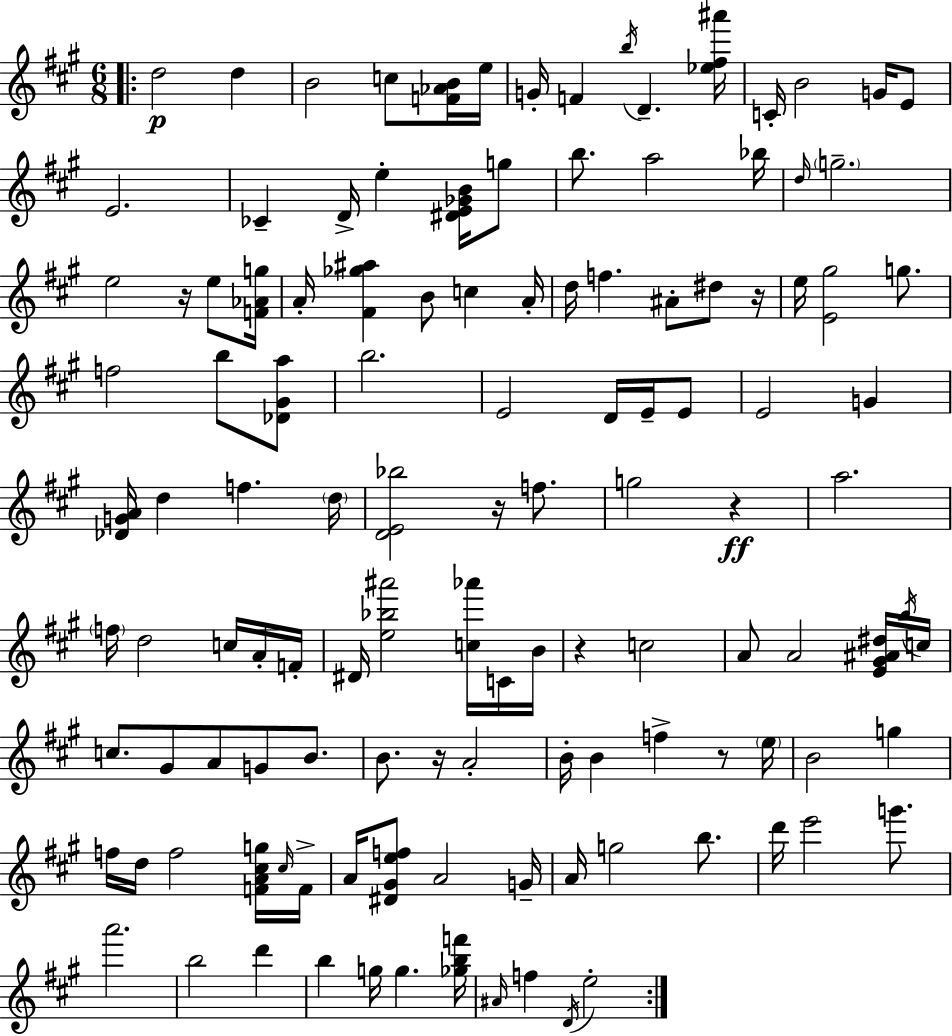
{
  \clef treble
  \numericTimeSignature
  \time 6/8
  \key a \major
  \repeat volta 2 { \bar ".|:" d''2\p d''4 | b'2 c''8 <f' aes' b'>16 e''16 | g'16-. f'4 \acciaccatura { b''16 } d'4.-- <ees'' fis'' ais'''>16 | c'16-. b'2 g'16 e'8 | \break e'2. | ces'4-- d'16-> e''4-. <dis' e' ges' b'>16 g''8 | b''8. a''2 bes''16 | \grace { d''16 } \parenthesize g''2.-- | \break e''2 r16 e''8 <f' aes' g''>16 | a'16-. <fis' ges'' ais''>4 b'8 c''4 a'16-. | d''16 f''4. ais'8-. dis''8 r16 | e''16 <e' gis''>2 g''8. | \break f''2 b''8 <des' gis' a''>8 | b''2. | e'2 d'16 e'16-- e'8 | e'2 g'4 | \break <des' g' a'>16 d''4 f''4. \parenthesize d''16 | <d' e' bes''>2 r16 f''8. | g''2 r4\ff | a''2. | \break \parenthesize f''16 d''2 c''16 a'16-. f'16-. | dis'16 <e'' bes'' ais'''>2 <c'' aes'''>16 c'16 b'16 | r4 c''2 | a'8 a'2 <e' gis' ais' dis''>16 \acciaccatura { b''16 } c''16 | \break c''8. gis'8 a'8 g'8 b'8. | b'8. r16 a'2-. | b'16-. b'4 f''4-> r8 \parenthesize e''16 | b'2 g''4 | \break f''16 d''16 f''2 <f' a' cis'' g''>16 \grace { cis''16 } f'16-> | a'16 <dis' gis' e'' f''>8 a'2 g'16-- | a'16 g''2 b''8. | d'''16 e'''2 g'''8. | \break a'''2. | b''2 d'''4 | b''4 g''16 g''4. <ges'' b'' f'''>16 | \grace { ais'16 } f''4 \acciaccatura { d'16 } e''2-. | \break }
}